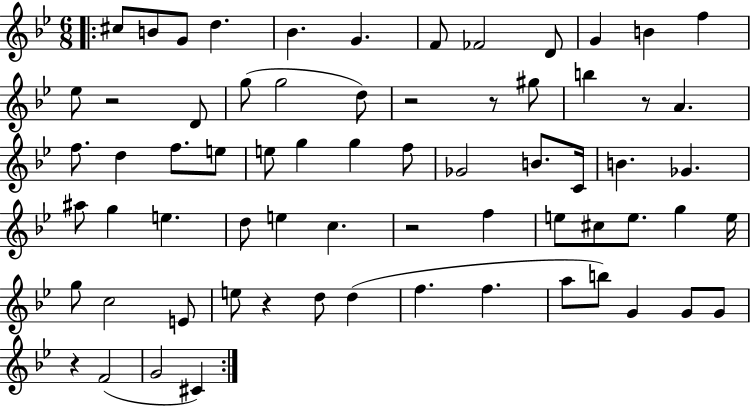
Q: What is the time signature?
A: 6/8